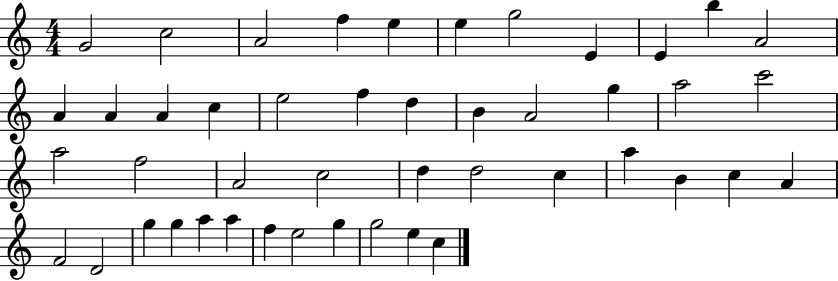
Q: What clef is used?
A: treble